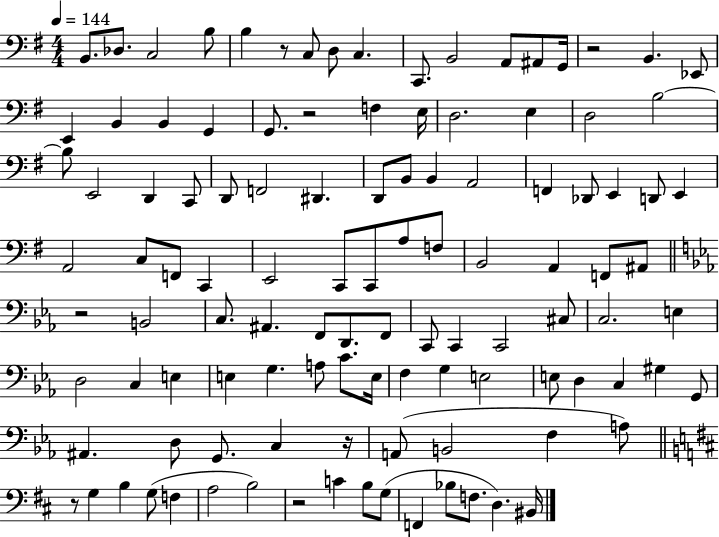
{
  \clef bass
  \numericTimeSignature
  \time 4/4
  \key g \major
  \tempo 4 = 144
  b,8. des8. c2 b8 | b4 r8 c8 d8 c4. | c,8. b,2 a,8 ais,8 g,16 | r2 b,4. ees,8 | \break e,4 b,4 b,4 g,4 | g,8. r2 f4 e16 | d2. e4 | d2 b2~ | \break b8 e,2 d,4 c,8 | d,8 f,2 dis,4. | d,8 b,8 b,4 a,2 | f,4 des,8 e,4 d,8 e,4 | \break a,2 c8 f,8 c,4 | e,2 c,8 c,8 a8 f8 | b,2 a,4 f,8 ais,8 | \bar "||" \break \key ees \major r2 b,2 | c8. ais,4. f,8 d,8. f,8 | c,8 c,4 c,2 cis8 | c2. e4 | \break d2 c4 e4 | e4 g4. a8 c'8. e16 | f4 g4 e2 | e8 d4 c4 gis4 g,8 | \break ais,4. d8 g,8. c4 r16 | a,8( b,2 f4 a8) | \bar "||" \break \key b \minor r8 g4 b4 g8( f4 | a2 b2) | r2 c'4 b8 g8( | f,4 bes8 f8. d4.) bis,16 | \break \bar "|."
}